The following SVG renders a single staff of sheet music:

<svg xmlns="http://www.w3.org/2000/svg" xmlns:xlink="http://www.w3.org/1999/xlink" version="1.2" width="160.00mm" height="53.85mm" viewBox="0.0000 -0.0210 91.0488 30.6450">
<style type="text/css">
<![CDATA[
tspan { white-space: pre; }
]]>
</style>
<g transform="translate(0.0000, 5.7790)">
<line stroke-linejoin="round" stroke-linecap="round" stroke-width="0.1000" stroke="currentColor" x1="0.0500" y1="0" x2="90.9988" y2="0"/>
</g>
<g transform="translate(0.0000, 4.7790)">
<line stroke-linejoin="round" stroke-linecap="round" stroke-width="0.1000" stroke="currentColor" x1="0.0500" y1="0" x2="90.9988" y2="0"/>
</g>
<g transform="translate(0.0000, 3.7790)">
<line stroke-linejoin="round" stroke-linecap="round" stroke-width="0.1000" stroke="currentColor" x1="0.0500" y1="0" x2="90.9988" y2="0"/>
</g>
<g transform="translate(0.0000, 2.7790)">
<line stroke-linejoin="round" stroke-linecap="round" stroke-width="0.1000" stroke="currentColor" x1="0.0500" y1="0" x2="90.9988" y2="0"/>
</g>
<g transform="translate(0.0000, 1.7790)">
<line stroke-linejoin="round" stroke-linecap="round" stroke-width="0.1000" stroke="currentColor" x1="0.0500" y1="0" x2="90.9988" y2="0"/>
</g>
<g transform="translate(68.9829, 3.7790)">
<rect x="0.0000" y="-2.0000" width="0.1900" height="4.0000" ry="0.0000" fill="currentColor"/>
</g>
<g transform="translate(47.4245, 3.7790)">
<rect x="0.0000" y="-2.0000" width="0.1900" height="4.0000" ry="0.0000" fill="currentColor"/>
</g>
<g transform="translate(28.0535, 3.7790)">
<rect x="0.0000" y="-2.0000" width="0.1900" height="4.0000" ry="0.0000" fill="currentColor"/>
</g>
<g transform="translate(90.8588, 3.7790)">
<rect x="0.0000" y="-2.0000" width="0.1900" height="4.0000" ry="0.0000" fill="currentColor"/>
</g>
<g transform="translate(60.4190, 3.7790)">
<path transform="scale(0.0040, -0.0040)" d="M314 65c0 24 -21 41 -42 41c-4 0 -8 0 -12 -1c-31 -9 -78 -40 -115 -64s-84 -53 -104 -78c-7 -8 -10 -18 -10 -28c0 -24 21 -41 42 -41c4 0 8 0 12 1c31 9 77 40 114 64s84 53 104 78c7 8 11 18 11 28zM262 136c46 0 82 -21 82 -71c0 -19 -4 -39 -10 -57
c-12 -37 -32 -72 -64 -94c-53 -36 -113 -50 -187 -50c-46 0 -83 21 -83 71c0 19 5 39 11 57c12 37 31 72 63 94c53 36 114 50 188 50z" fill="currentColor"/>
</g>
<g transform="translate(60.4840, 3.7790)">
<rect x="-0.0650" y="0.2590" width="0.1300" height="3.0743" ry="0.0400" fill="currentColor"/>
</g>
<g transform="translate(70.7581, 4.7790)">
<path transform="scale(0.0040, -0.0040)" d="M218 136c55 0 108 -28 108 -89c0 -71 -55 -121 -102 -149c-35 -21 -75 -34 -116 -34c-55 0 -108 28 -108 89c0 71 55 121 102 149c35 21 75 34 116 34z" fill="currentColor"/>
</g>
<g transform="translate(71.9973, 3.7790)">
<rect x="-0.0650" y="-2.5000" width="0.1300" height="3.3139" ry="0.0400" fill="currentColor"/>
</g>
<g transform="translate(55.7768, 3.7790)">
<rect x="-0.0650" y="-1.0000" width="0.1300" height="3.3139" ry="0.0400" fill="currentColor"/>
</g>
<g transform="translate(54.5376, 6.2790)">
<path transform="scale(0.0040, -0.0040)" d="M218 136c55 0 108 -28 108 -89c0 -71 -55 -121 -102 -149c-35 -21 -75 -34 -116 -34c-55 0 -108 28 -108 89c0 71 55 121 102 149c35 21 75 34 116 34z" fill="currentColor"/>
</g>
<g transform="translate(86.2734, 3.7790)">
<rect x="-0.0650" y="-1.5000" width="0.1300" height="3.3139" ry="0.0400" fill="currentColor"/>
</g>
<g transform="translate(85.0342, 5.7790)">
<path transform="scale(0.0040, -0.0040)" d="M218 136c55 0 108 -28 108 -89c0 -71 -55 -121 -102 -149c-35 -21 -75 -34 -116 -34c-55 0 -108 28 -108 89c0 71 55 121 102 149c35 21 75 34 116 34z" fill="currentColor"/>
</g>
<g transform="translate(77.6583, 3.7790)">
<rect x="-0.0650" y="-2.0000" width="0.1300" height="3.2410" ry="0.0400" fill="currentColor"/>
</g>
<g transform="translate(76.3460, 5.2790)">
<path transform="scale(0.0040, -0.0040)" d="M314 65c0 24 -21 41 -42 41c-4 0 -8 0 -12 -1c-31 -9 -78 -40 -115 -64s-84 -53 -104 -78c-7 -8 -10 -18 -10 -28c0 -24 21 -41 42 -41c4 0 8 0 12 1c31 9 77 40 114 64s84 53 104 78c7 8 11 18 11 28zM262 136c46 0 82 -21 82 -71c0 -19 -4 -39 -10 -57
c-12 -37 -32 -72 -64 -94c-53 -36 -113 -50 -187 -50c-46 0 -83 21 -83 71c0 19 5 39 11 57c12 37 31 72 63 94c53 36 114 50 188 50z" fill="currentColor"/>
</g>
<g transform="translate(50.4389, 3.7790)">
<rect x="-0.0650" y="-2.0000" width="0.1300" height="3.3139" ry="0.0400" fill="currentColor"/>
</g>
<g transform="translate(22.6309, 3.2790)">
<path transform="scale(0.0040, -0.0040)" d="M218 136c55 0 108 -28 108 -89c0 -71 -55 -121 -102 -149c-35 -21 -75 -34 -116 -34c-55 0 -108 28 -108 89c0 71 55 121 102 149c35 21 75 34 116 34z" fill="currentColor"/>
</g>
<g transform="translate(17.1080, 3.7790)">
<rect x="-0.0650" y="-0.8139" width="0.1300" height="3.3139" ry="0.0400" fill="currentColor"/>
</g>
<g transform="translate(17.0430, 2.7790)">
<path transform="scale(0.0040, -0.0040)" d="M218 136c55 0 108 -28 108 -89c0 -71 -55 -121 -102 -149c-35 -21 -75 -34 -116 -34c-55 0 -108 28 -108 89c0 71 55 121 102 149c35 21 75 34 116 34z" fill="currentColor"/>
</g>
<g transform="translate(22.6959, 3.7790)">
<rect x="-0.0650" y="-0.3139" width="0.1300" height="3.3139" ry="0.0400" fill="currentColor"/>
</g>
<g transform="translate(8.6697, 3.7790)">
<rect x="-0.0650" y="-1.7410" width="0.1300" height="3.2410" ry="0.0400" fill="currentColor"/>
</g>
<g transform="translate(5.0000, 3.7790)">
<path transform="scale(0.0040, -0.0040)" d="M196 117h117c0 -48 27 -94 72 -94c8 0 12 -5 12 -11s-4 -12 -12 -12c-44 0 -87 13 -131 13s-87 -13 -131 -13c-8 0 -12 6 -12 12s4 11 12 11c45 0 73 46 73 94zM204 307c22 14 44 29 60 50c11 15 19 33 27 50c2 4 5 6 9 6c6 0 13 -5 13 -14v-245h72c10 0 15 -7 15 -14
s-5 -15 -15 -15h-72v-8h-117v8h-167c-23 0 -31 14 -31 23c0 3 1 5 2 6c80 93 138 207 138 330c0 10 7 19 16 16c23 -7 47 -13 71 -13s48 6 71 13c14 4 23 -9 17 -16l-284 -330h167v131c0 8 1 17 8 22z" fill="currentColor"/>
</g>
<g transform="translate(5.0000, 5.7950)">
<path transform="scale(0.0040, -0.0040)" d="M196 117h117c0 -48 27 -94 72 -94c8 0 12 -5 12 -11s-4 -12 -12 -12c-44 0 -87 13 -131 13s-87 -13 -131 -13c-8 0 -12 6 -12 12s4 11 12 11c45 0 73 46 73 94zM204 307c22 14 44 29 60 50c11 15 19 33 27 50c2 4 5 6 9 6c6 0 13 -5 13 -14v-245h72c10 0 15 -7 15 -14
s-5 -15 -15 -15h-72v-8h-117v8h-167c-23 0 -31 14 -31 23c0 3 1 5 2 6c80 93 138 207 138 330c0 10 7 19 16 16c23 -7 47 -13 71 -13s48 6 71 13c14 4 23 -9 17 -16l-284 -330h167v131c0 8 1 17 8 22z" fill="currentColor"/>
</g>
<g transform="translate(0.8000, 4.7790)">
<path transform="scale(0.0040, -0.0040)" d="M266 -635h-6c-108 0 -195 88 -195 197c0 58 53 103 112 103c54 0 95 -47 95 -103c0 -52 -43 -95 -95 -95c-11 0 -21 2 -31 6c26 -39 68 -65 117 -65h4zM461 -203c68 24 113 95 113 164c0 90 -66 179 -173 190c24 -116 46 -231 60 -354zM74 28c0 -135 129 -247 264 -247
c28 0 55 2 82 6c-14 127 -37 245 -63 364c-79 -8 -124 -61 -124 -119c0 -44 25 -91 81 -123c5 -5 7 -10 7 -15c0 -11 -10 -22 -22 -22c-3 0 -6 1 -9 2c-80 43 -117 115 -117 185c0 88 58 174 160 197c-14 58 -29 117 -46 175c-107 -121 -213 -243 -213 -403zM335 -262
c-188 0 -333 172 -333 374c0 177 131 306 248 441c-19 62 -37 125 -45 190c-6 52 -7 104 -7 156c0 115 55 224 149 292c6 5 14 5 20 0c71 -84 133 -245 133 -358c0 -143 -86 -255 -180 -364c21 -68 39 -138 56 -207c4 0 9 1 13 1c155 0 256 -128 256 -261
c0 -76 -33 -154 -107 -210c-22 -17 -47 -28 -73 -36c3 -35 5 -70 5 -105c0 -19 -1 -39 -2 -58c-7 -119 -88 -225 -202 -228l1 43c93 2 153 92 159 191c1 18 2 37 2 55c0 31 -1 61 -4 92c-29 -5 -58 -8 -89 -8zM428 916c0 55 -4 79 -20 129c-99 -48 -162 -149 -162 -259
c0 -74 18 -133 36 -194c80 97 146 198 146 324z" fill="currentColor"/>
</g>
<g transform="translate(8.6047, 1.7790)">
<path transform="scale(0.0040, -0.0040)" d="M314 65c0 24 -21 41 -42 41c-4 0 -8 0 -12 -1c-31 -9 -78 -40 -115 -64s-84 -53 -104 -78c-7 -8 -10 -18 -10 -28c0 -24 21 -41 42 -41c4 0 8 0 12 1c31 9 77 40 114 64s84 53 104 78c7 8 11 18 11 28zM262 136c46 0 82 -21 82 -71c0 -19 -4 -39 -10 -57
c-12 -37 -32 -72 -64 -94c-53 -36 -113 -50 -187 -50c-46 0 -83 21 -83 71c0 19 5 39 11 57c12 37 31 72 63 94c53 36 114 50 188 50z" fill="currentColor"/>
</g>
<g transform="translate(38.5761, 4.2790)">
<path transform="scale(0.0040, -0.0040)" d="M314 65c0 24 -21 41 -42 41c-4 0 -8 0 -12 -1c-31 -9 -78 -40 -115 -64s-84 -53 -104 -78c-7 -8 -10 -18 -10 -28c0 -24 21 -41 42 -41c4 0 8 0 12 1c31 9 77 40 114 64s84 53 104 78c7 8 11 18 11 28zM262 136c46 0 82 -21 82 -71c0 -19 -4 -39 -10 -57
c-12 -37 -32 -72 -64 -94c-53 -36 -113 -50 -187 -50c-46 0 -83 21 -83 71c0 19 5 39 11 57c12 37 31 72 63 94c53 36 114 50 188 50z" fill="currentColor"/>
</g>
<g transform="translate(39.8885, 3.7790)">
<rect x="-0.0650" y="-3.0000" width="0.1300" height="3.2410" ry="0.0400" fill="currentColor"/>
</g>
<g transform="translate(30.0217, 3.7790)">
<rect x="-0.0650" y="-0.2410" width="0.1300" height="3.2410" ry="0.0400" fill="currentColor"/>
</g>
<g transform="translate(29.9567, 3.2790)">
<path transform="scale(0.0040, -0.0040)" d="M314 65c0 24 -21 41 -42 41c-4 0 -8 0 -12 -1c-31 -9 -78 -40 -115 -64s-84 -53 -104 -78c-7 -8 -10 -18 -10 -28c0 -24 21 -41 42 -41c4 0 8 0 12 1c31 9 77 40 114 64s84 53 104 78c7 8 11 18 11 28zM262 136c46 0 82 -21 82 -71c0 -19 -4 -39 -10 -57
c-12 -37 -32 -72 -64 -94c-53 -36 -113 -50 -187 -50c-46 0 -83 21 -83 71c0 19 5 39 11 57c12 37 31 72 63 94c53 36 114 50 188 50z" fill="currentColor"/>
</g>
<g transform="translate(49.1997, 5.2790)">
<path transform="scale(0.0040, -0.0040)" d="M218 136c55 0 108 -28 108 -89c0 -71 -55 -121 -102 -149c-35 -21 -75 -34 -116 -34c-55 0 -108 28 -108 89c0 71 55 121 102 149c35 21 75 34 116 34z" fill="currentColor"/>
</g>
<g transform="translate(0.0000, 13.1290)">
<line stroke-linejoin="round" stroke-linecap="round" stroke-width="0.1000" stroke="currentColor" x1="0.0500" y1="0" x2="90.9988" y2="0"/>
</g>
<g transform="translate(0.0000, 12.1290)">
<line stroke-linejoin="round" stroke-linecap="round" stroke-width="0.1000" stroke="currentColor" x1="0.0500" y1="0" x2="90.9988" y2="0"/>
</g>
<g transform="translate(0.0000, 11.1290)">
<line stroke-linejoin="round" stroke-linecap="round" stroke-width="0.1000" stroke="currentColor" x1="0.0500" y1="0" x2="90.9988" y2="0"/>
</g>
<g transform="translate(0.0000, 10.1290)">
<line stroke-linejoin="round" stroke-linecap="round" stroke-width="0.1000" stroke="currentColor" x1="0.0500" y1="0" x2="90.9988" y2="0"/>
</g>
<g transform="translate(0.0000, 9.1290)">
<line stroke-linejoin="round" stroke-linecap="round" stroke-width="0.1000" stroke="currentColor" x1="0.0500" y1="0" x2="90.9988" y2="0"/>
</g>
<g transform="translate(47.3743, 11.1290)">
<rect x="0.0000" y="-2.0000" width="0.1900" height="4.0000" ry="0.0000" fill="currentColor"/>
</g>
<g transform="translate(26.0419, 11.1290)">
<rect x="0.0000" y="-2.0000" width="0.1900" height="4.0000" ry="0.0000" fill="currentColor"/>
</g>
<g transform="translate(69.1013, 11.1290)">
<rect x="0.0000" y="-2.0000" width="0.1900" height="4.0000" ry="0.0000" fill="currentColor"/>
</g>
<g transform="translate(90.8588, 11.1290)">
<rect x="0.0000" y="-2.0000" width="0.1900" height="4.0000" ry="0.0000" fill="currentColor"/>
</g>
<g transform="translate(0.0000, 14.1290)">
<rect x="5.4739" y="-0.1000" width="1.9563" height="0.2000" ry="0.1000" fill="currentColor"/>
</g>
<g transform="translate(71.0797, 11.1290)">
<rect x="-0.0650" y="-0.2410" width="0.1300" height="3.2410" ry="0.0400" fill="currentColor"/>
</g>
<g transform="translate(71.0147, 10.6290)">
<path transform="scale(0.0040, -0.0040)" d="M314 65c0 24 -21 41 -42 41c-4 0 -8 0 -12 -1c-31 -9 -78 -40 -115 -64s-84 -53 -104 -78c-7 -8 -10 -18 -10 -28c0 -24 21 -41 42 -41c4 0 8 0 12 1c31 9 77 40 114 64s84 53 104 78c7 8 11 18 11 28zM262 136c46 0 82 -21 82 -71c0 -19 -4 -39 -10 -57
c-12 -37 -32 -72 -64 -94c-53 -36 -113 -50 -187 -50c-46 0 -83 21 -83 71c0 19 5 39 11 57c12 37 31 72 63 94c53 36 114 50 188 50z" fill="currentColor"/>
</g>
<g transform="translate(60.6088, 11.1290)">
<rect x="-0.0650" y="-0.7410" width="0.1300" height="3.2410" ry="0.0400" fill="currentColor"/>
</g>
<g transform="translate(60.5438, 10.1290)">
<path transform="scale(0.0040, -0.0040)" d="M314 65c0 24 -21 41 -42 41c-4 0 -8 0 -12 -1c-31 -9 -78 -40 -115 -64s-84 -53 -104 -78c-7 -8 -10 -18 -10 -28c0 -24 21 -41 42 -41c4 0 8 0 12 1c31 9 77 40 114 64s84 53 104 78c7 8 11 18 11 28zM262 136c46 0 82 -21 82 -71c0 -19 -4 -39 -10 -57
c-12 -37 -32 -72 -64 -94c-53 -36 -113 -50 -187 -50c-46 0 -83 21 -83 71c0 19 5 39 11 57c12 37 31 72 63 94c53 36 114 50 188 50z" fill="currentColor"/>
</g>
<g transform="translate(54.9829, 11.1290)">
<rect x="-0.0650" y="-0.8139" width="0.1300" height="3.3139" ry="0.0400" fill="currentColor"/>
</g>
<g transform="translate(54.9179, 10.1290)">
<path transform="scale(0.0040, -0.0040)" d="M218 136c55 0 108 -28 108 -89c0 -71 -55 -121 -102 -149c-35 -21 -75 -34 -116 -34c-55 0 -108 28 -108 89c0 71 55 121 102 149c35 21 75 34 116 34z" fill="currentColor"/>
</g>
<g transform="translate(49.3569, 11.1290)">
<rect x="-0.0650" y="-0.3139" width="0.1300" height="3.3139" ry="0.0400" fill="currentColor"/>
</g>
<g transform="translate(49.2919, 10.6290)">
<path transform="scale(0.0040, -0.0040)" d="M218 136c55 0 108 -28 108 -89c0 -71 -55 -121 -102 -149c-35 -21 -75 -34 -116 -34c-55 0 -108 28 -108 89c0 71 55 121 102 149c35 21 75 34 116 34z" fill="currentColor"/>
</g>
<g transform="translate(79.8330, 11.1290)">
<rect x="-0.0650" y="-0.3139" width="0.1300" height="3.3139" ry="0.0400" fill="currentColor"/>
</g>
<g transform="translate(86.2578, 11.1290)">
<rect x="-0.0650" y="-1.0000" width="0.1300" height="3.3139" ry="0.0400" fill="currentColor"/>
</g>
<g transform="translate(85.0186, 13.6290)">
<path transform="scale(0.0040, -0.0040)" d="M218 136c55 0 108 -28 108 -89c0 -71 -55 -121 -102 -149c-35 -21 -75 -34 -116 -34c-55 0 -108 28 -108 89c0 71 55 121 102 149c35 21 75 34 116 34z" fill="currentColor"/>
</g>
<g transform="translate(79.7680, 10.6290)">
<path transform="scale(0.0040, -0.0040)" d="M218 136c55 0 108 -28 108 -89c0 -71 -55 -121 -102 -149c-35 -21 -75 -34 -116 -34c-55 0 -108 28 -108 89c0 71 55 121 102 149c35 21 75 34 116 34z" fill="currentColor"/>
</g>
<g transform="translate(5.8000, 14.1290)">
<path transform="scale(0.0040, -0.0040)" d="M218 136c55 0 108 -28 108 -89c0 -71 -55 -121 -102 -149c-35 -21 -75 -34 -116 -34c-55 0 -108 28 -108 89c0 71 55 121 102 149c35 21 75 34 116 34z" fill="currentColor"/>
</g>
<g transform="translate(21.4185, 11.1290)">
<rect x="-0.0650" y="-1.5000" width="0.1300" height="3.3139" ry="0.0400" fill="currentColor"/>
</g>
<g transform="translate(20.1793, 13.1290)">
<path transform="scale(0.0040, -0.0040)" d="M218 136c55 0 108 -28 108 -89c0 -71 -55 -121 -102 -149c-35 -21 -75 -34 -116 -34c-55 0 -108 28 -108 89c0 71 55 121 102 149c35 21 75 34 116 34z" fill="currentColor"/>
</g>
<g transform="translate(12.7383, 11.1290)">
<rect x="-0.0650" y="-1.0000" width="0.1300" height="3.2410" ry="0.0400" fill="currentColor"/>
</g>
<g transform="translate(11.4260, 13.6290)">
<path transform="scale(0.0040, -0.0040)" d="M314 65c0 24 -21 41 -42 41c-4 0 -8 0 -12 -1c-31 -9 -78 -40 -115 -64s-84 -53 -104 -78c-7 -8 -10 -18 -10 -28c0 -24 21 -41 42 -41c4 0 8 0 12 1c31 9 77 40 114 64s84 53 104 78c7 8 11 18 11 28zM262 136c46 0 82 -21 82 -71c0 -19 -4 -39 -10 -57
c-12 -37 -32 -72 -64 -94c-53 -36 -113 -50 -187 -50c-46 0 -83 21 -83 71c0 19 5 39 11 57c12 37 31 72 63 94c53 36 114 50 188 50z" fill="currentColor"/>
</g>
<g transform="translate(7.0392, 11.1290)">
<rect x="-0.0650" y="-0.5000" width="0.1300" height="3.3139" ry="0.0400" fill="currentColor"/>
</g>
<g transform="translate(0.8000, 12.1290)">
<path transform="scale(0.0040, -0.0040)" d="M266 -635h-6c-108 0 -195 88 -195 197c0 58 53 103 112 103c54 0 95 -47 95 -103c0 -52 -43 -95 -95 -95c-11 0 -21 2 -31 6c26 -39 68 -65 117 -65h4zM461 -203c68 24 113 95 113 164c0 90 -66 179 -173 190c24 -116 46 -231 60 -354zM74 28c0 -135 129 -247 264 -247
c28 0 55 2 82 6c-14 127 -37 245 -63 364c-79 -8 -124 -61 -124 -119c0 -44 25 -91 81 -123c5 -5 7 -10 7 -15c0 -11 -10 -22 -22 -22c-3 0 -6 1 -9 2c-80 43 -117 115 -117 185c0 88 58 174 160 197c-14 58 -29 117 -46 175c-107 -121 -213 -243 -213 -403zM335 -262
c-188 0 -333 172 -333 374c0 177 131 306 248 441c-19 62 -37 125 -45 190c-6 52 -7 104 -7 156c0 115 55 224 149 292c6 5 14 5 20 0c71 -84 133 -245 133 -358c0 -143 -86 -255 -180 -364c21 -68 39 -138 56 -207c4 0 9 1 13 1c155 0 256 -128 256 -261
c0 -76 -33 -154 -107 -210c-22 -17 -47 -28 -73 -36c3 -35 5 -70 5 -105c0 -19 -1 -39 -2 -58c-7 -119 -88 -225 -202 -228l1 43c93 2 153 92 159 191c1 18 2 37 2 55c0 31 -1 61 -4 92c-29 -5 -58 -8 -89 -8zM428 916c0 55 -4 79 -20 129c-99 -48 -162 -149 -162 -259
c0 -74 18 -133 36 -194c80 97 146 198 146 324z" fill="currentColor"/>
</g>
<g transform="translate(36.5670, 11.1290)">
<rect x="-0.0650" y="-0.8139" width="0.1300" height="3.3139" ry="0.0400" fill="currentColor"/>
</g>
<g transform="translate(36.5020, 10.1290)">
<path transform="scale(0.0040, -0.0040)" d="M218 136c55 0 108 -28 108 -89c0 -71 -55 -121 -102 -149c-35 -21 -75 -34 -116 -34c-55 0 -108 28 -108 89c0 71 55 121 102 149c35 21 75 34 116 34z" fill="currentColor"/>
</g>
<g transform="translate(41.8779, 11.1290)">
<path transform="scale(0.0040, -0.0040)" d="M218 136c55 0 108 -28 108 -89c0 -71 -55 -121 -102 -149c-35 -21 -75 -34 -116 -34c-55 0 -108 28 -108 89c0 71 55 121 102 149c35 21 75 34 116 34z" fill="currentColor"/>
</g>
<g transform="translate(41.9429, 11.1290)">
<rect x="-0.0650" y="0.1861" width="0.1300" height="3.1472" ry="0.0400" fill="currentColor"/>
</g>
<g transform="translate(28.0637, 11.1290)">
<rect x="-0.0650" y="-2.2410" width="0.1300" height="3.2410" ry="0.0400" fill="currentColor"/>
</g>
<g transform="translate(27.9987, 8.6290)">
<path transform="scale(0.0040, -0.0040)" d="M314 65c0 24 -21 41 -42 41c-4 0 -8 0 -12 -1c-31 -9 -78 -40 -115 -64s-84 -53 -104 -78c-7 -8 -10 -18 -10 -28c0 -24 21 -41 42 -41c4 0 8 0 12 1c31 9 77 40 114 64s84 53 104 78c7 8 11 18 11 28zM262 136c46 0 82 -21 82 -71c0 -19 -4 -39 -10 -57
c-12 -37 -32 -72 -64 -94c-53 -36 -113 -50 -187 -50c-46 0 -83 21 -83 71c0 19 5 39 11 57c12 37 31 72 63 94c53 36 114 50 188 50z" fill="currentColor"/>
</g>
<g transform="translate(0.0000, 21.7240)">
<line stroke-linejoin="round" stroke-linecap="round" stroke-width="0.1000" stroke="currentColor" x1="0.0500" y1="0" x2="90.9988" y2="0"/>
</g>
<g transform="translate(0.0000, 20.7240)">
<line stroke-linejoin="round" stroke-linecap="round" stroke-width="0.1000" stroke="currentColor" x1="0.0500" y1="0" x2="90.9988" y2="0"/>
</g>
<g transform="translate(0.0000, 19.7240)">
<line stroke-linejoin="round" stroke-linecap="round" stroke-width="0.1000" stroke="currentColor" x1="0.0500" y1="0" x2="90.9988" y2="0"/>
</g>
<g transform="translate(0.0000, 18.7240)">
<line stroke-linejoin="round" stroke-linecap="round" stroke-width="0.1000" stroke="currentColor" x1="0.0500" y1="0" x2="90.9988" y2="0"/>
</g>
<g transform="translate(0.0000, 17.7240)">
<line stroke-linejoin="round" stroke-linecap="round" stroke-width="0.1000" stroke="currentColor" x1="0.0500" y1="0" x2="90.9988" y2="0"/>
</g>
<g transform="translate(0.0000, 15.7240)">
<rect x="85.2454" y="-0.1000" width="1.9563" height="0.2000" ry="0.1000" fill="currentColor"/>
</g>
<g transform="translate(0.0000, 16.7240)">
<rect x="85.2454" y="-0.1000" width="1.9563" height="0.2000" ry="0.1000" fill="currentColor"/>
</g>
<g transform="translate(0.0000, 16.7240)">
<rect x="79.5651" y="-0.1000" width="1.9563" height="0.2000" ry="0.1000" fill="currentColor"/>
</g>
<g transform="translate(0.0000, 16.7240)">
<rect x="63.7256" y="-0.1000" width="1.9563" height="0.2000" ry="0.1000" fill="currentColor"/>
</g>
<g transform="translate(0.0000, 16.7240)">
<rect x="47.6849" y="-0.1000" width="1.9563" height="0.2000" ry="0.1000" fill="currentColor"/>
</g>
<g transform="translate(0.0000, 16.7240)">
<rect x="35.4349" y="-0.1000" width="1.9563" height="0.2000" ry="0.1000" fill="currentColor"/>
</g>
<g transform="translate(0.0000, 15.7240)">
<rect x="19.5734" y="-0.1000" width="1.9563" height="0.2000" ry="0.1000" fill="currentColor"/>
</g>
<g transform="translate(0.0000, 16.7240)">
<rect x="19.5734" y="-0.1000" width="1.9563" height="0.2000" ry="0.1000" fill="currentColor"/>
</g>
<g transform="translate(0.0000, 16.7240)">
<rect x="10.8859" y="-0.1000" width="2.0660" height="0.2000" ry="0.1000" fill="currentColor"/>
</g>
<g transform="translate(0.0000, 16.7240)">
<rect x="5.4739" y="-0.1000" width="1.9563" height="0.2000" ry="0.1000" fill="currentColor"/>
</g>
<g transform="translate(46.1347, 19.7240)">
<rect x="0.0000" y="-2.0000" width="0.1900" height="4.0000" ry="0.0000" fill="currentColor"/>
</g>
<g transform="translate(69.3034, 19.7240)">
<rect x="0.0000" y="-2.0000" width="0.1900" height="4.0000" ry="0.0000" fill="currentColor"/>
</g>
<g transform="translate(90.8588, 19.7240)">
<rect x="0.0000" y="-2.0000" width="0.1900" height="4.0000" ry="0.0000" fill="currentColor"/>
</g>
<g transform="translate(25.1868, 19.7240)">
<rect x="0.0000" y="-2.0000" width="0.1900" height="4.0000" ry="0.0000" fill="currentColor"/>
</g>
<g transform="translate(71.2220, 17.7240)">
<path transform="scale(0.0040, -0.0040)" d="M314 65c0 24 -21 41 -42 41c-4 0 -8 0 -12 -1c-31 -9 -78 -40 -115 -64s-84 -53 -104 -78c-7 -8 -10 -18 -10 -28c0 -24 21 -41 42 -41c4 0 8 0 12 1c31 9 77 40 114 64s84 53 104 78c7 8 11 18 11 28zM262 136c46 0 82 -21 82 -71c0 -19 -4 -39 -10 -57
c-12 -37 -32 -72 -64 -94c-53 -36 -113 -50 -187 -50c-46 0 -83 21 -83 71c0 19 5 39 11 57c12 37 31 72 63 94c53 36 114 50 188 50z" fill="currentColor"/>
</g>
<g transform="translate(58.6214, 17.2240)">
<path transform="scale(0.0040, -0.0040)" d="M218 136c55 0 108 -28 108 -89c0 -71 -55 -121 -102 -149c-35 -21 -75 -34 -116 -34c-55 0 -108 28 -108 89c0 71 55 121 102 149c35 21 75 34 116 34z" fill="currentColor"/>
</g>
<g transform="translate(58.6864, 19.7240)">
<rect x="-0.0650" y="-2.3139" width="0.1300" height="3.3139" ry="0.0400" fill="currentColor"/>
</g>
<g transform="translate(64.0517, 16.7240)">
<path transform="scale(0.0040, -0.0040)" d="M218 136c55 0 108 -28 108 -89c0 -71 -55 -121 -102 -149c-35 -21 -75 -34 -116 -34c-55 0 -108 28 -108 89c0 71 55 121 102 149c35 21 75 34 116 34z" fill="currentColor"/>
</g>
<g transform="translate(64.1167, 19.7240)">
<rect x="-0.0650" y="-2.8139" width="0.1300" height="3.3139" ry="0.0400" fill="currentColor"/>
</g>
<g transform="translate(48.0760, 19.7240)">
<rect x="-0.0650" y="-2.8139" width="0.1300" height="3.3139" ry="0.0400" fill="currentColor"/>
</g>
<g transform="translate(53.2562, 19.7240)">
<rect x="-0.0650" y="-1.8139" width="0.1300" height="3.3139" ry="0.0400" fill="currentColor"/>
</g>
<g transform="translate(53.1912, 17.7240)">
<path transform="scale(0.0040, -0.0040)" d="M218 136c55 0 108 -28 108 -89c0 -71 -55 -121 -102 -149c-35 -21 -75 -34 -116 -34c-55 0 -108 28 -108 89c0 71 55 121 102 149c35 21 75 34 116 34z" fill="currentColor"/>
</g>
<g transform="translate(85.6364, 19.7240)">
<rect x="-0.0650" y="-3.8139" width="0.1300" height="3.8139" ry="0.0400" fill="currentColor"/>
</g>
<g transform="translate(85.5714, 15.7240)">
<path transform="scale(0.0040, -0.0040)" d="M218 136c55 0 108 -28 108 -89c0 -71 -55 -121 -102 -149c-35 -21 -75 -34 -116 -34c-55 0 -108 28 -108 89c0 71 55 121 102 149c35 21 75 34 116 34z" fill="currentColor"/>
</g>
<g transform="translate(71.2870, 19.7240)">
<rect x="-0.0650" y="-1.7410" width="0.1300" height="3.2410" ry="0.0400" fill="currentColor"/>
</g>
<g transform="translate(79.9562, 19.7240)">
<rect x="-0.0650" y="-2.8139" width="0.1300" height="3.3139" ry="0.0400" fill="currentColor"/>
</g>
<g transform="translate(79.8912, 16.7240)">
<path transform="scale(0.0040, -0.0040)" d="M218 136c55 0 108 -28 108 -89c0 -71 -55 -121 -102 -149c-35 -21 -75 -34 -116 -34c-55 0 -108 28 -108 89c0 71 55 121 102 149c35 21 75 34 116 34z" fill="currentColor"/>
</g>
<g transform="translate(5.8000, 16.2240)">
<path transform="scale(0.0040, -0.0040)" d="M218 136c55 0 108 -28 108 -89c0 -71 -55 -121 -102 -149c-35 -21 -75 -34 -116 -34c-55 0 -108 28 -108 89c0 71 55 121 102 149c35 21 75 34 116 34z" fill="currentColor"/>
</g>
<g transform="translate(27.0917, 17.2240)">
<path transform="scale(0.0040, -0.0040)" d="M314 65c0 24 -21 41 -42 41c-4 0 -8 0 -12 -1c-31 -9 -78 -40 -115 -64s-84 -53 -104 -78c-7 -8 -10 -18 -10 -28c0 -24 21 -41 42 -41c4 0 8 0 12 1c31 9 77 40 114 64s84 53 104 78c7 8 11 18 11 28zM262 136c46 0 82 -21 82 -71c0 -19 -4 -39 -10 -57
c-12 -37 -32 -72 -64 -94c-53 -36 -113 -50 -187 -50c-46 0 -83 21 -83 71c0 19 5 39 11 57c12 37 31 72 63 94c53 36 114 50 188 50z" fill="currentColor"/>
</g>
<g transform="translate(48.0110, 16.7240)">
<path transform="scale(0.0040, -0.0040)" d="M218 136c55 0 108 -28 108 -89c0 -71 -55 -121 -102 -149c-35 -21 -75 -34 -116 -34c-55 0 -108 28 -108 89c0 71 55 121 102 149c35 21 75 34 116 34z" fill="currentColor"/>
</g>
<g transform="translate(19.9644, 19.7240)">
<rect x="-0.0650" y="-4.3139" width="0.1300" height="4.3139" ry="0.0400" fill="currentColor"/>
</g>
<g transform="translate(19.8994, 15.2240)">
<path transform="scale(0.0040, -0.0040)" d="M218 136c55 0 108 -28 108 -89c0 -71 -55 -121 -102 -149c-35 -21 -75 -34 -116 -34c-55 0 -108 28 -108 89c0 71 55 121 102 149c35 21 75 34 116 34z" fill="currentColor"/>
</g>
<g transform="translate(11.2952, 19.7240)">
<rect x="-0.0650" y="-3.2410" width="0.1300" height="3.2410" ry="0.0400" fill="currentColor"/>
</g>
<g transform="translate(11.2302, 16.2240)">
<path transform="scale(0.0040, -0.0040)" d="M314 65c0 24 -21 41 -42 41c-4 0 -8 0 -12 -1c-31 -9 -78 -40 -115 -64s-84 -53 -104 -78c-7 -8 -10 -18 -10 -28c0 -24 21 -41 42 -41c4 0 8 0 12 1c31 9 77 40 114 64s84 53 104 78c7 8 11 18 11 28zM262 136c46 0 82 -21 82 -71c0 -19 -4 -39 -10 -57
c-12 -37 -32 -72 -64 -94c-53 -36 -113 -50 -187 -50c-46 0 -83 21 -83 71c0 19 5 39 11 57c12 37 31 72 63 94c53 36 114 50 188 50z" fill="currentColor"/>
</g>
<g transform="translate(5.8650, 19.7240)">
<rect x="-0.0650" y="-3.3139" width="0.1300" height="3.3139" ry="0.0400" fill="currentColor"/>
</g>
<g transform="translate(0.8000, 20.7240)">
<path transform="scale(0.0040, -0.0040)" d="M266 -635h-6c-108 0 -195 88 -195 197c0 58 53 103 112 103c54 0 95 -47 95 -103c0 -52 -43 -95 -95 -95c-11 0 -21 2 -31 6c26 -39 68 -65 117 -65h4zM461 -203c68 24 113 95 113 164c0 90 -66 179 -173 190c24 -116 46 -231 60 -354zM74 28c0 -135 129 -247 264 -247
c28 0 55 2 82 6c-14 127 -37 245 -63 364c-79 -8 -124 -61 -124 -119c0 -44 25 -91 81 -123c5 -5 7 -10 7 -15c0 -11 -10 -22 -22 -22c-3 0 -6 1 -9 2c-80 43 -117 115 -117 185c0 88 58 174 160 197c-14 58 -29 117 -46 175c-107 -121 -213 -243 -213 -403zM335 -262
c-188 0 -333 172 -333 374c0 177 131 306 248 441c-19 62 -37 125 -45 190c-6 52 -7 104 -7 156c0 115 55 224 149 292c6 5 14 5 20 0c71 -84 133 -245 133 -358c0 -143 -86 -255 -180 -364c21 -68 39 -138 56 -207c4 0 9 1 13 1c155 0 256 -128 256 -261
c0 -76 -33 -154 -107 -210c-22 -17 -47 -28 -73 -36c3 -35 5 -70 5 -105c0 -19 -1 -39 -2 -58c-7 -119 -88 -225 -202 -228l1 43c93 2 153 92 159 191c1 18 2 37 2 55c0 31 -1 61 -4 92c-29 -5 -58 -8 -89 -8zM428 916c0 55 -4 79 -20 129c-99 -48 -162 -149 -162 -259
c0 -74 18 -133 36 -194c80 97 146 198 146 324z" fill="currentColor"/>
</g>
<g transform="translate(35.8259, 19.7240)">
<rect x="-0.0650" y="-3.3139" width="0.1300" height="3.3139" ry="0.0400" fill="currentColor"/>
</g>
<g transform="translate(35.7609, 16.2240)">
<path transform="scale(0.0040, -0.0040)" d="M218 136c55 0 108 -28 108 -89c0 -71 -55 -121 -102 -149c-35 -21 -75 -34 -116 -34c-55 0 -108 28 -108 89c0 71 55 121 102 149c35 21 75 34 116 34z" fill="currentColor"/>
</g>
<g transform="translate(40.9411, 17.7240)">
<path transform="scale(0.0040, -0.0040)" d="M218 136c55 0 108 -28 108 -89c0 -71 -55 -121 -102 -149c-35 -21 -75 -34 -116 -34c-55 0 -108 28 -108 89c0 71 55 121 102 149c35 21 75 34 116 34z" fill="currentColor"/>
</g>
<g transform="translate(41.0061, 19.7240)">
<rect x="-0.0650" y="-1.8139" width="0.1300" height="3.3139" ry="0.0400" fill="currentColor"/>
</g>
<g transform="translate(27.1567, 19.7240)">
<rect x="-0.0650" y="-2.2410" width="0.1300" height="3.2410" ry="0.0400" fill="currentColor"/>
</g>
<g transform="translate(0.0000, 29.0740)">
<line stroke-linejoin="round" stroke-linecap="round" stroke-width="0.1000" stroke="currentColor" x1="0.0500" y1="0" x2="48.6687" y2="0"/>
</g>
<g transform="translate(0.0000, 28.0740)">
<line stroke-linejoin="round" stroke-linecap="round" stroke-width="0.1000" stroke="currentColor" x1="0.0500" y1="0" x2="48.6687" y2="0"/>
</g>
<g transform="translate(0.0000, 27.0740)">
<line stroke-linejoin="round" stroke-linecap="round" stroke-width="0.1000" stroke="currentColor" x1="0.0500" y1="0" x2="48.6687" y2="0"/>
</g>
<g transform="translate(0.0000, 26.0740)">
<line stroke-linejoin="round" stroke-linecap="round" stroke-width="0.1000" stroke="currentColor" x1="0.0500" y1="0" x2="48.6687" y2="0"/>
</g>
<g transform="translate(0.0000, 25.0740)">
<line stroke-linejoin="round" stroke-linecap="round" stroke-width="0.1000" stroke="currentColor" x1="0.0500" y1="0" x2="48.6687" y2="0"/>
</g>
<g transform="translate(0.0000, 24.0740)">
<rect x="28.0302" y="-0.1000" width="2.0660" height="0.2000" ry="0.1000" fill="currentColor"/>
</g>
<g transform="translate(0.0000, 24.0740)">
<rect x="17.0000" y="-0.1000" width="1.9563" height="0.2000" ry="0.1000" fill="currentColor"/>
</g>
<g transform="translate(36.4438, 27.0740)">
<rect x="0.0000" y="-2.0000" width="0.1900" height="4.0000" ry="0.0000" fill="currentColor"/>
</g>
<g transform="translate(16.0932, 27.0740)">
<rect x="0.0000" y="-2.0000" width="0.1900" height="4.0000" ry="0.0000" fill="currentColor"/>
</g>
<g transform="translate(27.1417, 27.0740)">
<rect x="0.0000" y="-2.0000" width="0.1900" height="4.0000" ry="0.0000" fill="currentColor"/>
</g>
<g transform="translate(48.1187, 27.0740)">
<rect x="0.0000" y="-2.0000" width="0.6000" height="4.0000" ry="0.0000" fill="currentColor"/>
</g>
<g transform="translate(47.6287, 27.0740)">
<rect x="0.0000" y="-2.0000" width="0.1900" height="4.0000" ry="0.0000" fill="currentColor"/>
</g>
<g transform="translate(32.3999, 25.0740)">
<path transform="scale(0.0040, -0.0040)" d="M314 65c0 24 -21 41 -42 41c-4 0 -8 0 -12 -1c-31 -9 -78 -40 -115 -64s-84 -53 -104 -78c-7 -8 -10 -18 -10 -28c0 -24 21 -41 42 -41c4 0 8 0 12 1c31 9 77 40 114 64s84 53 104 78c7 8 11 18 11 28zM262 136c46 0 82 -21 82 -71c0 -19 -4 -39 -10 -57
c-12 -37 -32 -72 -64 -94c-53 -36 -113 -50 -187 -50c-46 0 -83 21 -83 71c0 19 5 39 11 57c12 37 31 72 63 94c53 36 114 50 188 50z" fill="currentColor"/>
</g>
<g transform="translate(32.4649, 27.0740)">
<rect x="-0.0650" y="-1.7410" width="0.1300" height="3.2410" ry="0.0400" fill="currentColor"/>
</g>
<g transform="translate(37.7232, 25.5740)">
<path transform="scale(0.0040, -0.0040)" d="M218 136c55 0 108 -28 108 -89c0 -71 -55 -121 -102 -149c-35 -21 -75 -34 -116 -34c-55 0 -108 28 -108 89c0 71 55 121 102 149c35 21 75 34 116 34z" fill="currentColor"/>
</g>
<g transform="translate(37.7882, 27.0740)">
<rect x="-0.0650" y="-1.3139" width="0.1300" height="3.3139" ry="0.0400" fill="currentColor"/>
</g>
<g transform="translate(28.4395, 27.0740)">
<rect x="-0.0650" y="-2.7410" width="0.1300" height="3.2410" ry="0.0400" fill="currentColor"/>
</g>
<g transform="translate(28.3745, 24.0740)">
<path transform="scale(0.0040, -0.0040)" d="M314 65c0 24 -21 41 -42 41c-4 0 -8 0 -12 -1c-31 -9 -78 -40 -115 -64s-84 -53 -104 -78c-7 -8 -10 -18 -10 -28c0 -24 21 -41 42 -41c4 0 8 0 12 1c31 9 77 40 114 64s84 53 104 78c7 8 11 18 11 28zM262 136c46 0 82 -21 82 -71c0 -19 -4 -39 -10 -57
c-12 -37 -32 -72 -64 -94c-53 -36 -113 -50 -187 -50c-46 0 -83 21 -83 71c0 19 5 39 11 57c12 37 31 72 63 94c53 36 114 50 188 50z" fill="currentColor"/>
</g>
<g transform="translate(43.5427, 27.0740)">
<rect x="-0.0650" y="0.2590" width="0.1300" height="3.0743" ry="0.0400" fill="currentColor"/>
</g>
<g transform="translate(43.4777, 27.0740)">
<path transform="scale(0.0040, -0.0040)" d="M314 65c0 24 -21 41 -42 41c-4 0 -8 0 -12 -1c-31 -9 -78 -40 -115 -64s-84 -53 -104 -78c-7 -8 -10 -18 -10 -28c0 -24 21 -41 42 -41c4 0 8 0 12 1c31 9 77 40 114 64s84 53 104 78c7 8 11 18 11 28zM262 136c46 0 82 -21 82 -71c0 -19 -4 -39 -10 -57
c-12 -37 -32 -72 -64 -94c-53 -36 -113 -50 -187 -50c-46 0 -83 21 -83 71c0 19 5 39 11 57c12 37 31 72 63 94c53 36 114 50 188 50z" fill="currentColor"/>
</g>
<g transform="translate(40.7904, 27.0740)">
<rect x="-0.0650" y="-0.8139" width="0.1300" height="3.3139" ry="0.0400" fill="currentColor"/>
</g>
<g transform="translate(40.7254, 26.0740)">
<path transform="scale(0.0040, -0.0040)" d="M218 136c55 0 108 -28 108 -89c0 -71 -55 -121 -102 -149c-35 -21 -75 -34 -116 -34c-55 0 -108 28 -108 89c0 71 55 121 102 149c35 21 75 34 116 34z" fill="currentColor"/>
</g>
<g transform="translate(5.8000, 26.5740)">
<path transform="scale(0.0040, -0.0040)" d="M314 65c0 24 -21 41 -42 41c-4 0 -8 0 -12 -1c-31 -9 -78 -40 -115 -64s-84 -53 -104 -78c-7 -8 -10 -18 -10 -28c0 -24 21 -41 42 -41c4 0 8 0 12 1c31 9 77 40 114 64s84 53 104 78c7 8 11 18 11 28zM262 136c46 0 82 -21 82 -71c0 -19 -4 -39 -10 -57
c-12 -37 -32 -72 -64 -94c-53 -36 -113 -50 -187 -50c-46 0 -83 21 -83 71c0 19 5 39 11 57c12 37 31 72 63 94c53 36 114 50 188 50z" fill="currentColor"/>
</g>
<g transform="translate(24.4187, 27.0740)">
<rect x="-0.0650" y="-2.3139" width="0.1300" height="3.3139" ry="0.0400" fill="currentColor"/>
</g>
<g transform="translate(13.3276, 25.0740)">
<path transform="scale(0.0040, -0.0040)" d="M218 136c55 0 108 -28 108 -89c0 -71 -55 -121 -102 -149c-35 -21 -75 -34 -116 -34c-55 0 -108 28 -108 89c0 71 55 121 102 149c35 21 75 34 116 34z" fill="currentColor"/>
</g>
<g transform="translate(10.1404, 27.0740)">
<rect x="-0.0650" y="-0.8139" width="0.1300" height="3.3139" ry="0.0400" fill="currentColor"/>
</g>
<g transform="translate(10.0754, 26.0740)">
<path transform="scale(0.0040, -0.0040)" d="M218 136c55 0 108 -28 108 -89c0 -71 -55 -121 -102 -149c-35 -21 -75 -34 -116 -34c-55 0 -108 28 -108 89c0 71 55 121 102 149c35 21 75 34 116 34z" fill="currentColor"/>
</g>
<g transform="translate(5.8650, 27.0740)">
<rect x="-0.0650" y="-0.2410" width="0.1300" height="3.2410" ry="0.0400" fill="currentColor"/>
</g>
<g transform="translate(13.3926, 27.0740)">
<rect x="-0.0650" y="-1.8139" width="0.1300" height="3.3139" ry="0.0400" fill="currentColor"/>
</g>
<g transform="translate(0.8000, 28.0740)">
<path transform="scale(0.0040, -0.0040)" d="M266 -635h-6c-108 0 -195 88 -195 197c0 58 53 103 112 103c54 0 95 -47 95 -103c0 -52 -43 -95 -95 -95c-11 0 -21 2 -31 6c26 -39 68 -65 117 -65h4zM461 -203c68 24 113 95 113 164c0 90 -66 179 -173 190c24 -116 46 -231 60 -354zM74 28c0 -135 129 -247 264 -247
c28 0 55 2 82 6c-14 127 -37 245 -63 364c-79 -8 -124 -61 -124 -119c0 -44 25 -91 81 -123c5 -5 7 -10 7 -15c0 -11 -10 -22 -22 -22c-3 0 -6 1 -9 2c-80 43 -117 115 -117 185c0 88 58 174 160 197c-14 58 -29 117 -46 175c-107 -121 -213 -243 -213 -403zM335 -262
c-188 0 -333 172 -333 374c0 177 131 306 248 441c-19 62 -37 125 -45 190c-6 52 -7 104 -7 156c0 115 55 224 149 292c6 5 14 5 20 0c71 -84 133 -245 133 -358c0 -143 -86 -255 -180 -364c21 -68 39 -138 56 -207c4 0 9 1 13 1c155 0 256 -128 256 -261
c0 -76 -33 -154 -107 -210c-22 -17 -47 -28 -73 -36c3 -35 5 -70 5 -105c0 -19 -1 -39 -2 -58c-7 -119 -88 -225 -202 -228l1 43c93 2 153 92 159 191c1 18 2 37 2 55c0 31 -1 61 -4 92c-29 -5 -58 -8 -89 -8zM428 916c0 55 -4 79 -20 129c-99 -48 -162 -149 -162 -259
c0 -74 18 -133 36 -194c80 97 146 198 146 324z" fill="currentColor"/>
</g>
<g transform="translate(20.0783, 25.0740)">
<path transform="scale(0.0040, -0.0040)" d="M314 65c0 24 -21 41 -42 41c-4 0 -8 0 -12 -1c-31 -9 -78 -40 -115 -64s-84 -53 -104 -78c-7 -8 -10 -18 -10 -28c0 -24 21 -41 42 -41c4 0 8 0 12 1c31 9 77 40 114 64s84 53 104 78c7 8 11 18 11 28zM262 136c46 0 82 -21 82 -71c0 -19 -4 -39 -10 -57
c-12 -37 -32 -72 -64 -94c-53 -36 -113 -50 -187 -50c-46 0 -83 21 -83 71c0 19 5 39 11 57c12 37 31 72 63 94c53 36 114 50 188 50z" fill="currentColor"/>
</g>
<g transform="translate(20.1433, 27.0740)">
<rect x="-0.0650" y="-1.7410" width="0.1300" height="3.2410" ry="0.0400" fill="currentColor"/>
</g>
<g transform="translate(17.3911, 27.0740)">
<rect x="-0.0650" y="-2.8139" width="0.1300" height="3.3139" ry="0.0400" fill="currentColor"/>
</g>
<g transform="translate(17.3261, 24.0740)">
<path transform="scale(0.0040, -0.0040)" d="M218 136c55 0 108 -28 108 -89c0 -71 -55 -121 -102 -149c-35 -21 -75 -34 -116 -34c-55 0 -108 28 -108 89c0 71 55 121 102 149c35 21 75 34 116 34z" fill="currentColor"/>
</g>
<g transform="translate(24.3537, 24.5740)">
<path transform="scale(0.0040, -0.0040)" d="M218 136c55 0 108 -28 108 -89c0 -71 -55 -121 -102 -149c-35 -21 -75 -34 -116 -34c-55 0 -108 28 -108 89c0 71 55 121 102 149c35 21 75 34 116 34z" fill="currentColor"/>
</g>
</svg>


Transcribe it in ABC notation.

X:1
T:
M:4/4
L:1/8
K:C
f4 d2 c2 | c4 A4 | F2 D2 B4 | G2 F4 E2 |
C2 D4 E2 | g4 d2 B2 | c2 d2 d4 | c4 c2 D2 |
b2 b4 d'2 | g4 b2 f2 | a2 f2 g2 a2 | f4 a2 c'2 |
c4 d2 f2 | a2 f4 g2 | a4 f4 | e2 d2 B4 |]